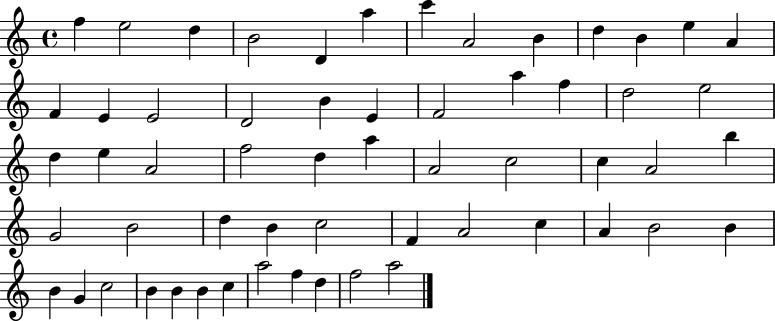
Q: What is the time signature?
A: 4/4